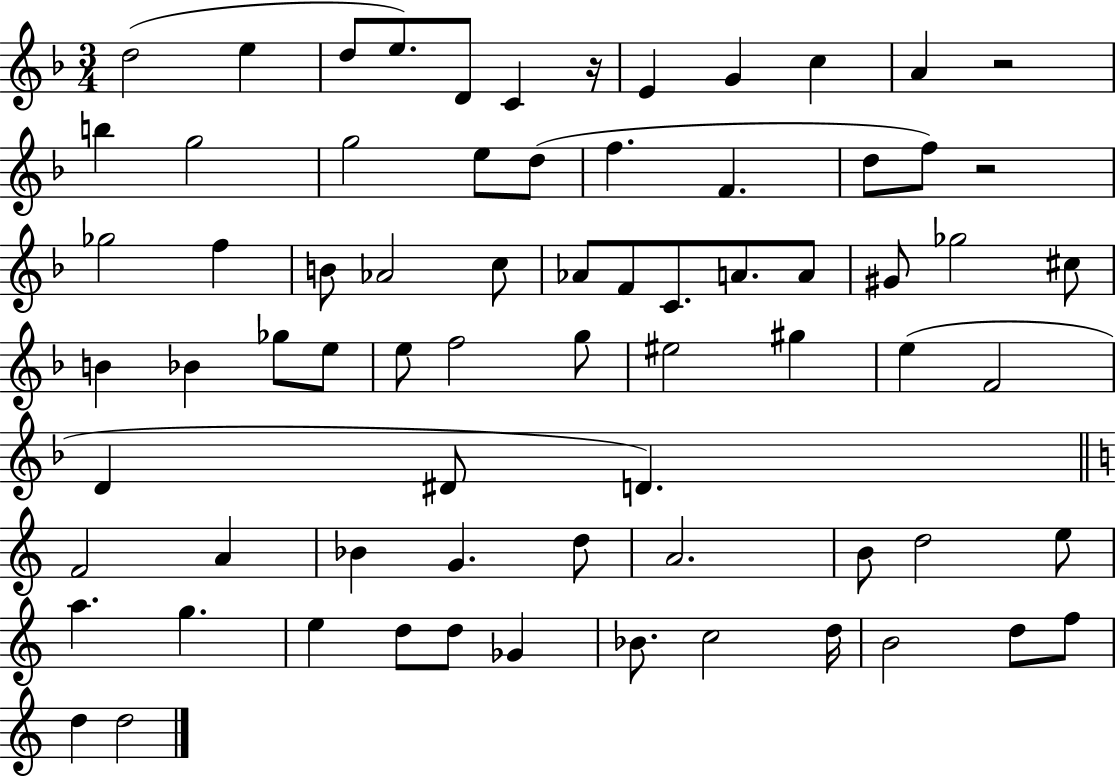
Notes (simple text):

D5/h E5/q D5/e E5/e. D4/e C4/q R/s E4/q G4/q C5/q A4/q R/h B5/q G5/h G5/h E5/e D5/e F5/q. F4/q. D5/e F5/e R/h Gb5/h F5/q B4/e Ab4/h C5/e Ab4/e F4/e C4/e. A4/e. A4/e G#4/e Gb5/h C#5/e B4/q Bb4/q Gb5/e E5/e E5/e F5/h G5/e E#5/h G#5/q E5/q F4/h D4/q D#4/e D4/q. F4/h A4/q Bb4/q G4/q. D5/e A4/h. B4/e D5/h E5/e A5/q. G5/q. E5/q D5/e D5/e Gb4/q Bb4/e. C5/h D5/s B4/h D5/e F5/e D5/q D5/h